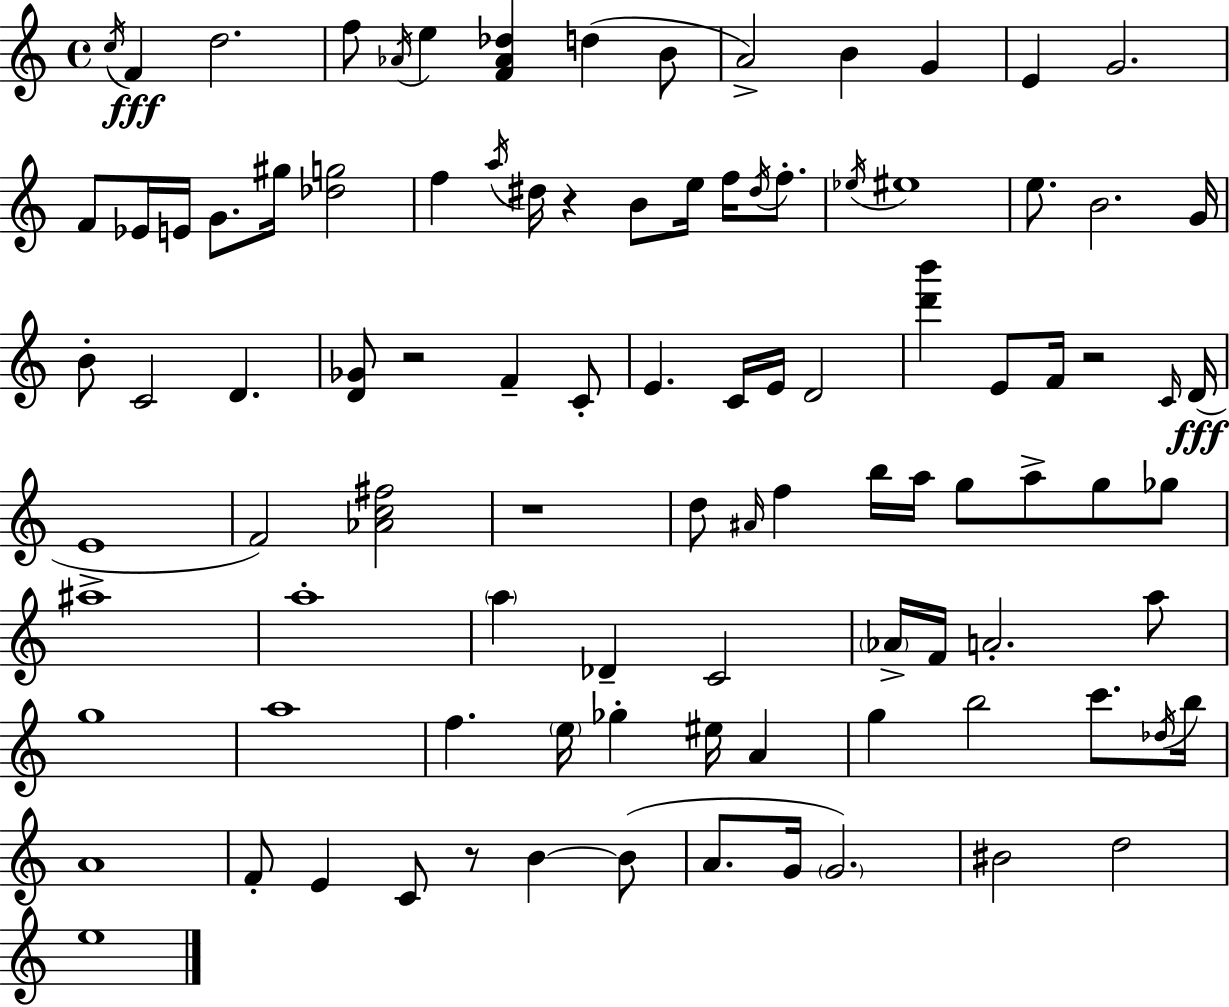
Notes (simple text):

{C5/s} F4/q D5/h. F5/e {Ab4/s} E5/q [F4,Ab4,Db5]/q D5/q B4/e A4/h B4/q G4/q E4/q G4/h. F4/e Eb4/s E4/s G4/e. G#5/s [Db5,G5]/h F5/q {A5/s} D#5/s R/q B4/e E5/s F5/s {D#5/s} F5/e. {Eb5/s} E#5/w E5/e. B4/h. G4/s B4/e C4/h D4/q. [D4,Gb4]/e R/h F4/q C4/e E4/q. C4/s E4/s D4/h [D6,B6]/q E4/e F4/s R/h {C4/s} D4/s E4/w F4/h [Ab4,C5,F#5]/h R/w D5/e {A#4/s} F5/q B5/s A5/s G5/e A5/e G5/e Gb5/e A#5/w A5/w A5/q Db4/q C4/h Ab4/s F4/s A4/h. A5/e G5/w A5/w F5/q. E5/s Gb5/q E#5/s A4/q G5/q B5/h C6/e. {Db5/s} B5/s A4/w F4/e E4/q C4/e R/e B4/q B4/e A4/e. G4/s G4/h. B#4/h D5/h E5/w